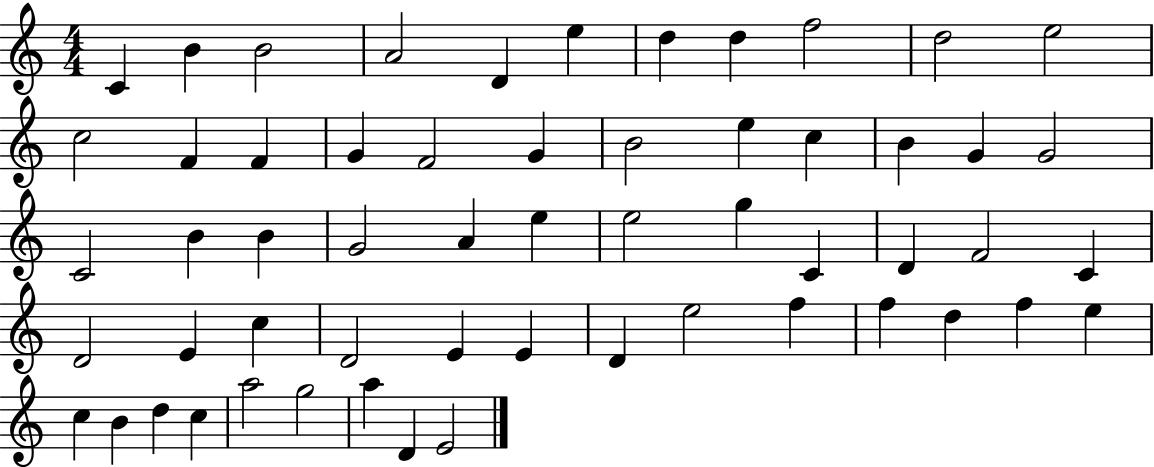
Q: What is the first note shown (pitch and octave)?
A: C4